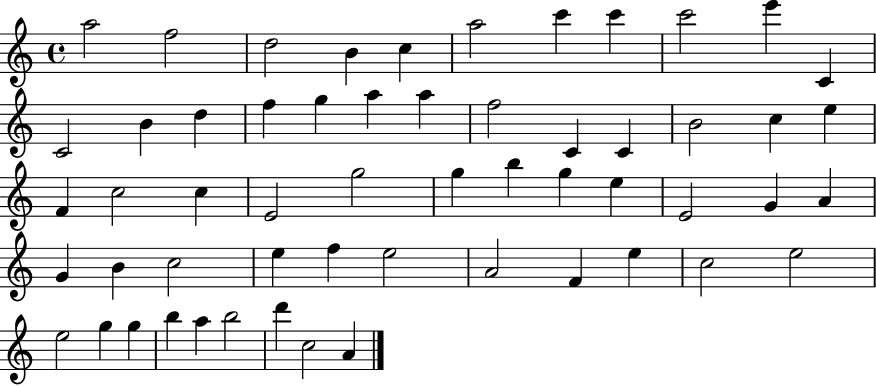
X:1
T:
M:C
L:1/8
K:C
a4 f4 | d4 B2 c2 | a4 c'2 c'2 | c'4 e'2 C2 |
C4 B2 d2 | f2 g2 a2 a2 | f4 C2 C2 | B4 c2 e2 |
F2 c4 c2 | E4 g4 | g2 b2 g2 e2 | E4 G2 A2 |
G2 B2 c4 | e2 f2 e4 | A4 F2 e2 | c4 e4 |
e4 g2 g2 | b2 a2 b4 | d'2 c4 A2 |]